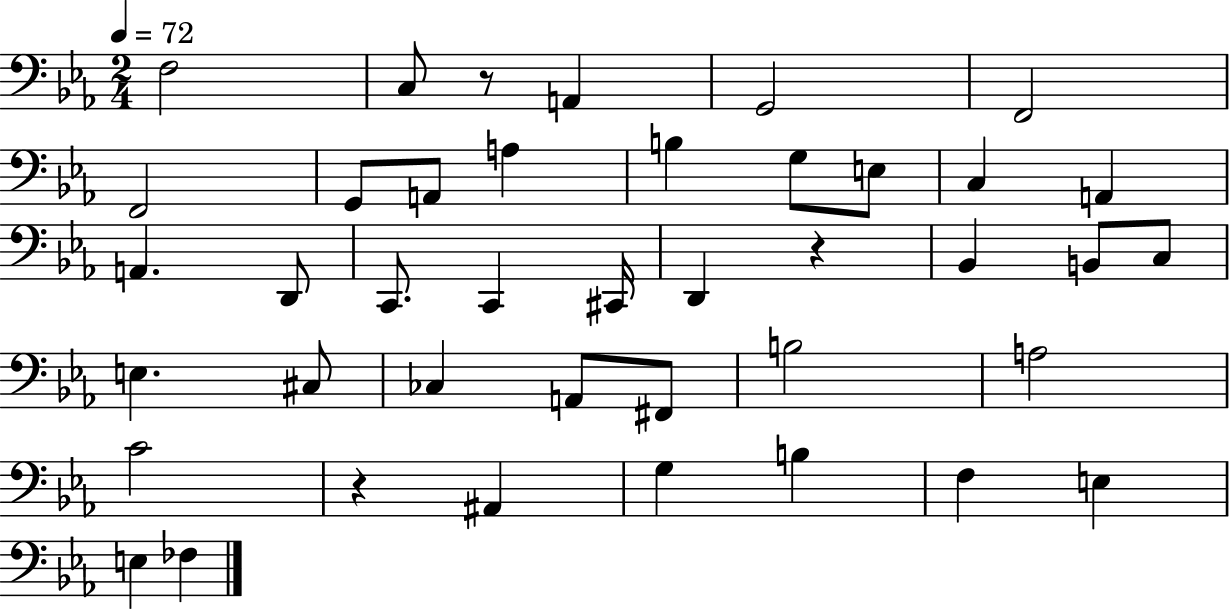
X:1
T:
M:2/4
L:1/8
Q:1/4=72
K:Eb clef=bass
F,4 | C, z =A,,2 | G,,4 | F,,4 |
F,,4 | G,, =A,, =A,2 | =B,2 G, =E, | C,2 =A,,2 |
=A,,3 D,, | C,,3/2 C,,2 ^C,,/2 | D,,2 z2 | B,,2 =B,, C, |
=E,3 ^C, | _C,2 =A,, ^F,, | =B,4 | =A,4 |
C4 | z2 ^A,,2 | G,2 =B,2 | F,2 =E,2 |
=E,2 _F,2 |]